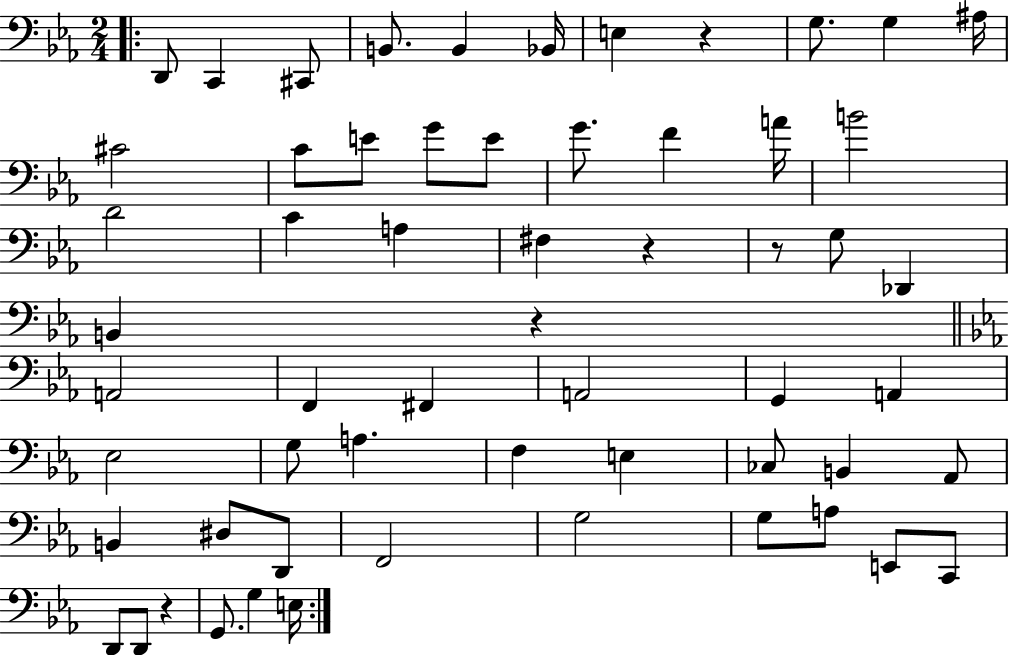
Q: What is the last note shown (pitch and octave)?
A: E3